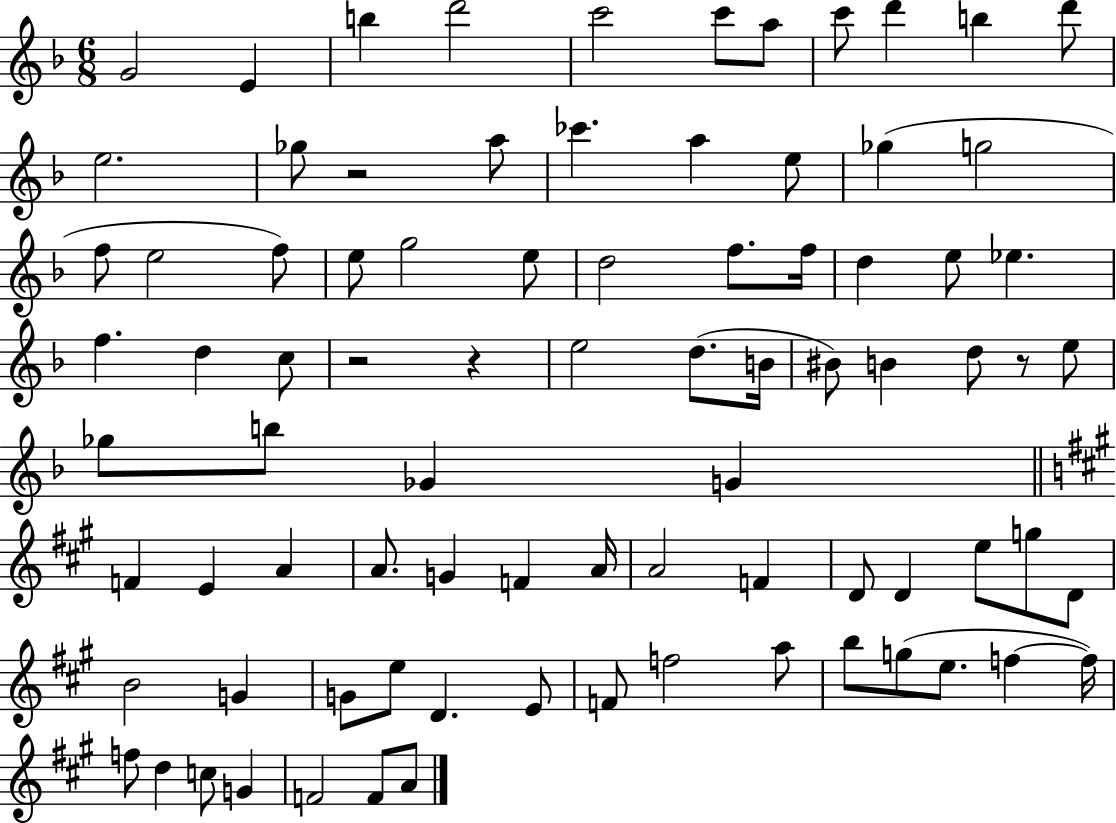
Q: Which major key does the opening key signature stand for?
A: F major